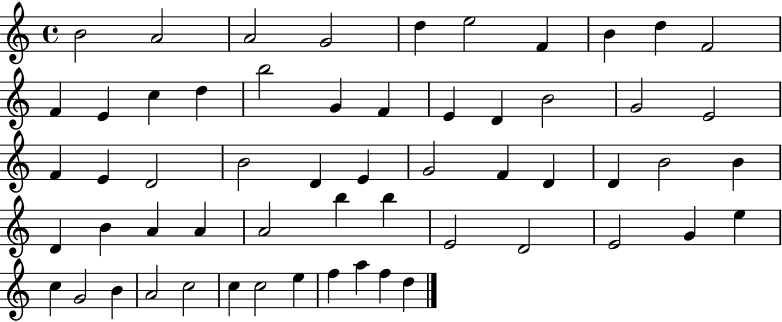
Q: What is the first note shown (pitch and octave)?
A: B4